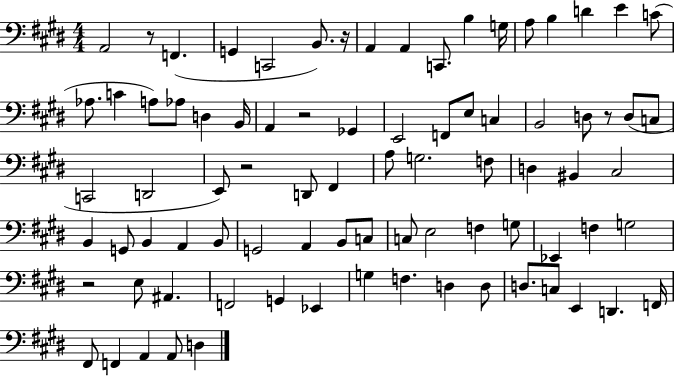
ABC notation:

X:1
T:
M:4/4
L:1/8
K:E clef=bass
A,,4 z (=F,,3 | =G,,2 =C,,4 B,,3/2) z/2 | A,,2 A,,2 =C,,3/2 B,2 =G,/2 | A, B,2 =D2 E2 (=C |
_A,3/2 =C2 =A,) _A, =D,2 B,,/2 | A,,2 z4 _G,,2 | E,,4 =F,, E, =C,2 | B,,4 =D, z (=D, =C, |
=C,,4 =D,,4 | E,,) z4 =D,, F,,2 | A, =G,6 =F, | =D,2 ^B,,2 C,4 |
B,,2 =G,, B,,2 A,,2 B,, | =G,,4 A,,2 B,, =C, | =C, E,4 =F,2 =G, | _E,,2 =F,2 =G,4 |
z4 E, ^A,,3 | =F,,4 =G,,2 _E,,2 | =G,2 =F,3 =D,2 =D, | =D,3/2 =C, E,,2 =D,,3 =F,,/2 |
F,, =F,,2 A,,2 A,, =D,2 |]